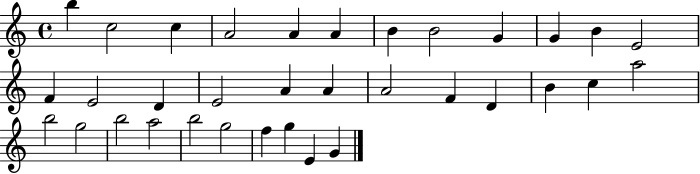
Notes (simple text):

B5/q C5/h C5/q A4/h A4/q A4/q B4/q B4/h G4/q G4/q B4/q E4/h F4/q E4/h D4/q E4/h A4/q A4/q A4/h F4/q D4/q B4/q C5/q A5/h B5/h G5/h B5/h A5/h B5/h G5/h F5/q G5/q E4/q G4/q